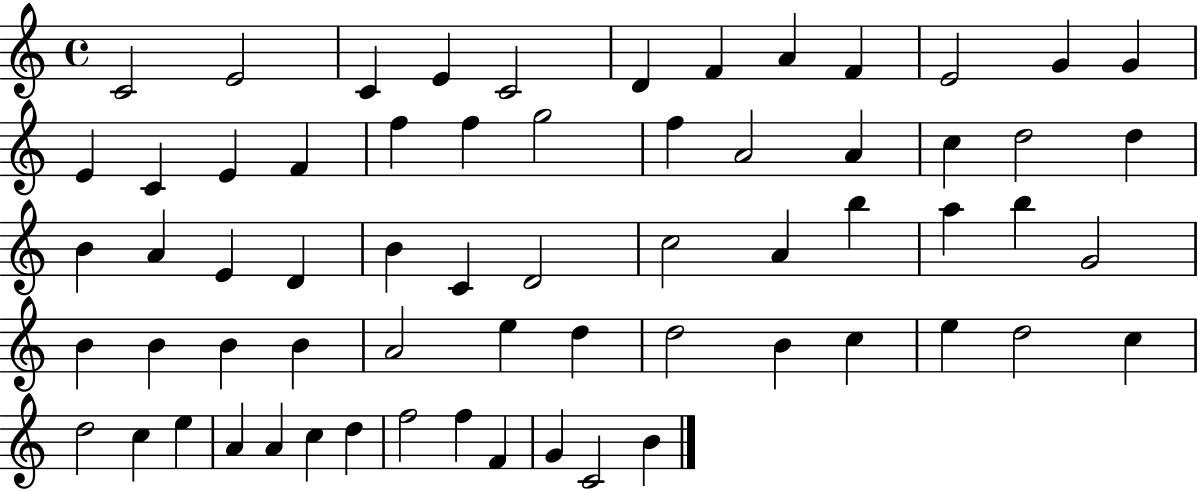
{
  \clef treble
  \time 4/4
  \defaultTimeSignature
  \key c \major
  c'2 e'2 | c'4 e'4 c'2 | d'4 f'4 a'4 f'4 | e'2 g'4 g'4 | \break e'4 c'4 e'4 f'4 | f''4 f''4 g''2 | f''4 a'2 a'4 | c''4 d''2 d''4 | \break b'4 a'4 e'4 d'4 | b'4 c'4 d'2 | c''2 a'4 b''4 | a''4 b''4 g'2 | \break b'4 b'4 b'4 b'4 | a'2 e''4 d''4 | d''2 b'4 c''4 | e''4 d''2 c''4 | \break d''2 c''4 e''4 | a'4 a'4 c''4 d''4 | f''2 f''4 f'4 | g'4 c'2 b'4 | \break \bar "|."
}